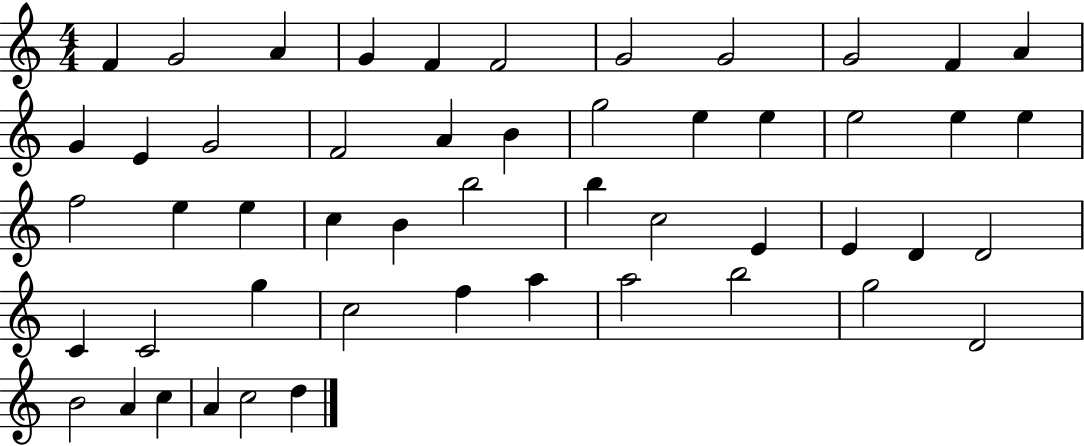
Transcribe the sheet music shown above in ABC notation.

X:1
T:
M:4/4
L:1/8
K:C
F2 G4 A2 | G2 F2 F4 | G4 G4 | G4 F2 A2 |
G2 E2 G4 | F4 A2 B2 | g4 e2 e2 | e4 e2 e2 |
f4 e2 e2 | c2 B2 b4 | b2 c4 E2 | E2 D2 D4 |
C2 C4 g2 | c4 f2 a2 | a4 b4 | g4 D4 |
B4 A2 c2 | A2 c4 d2 |]